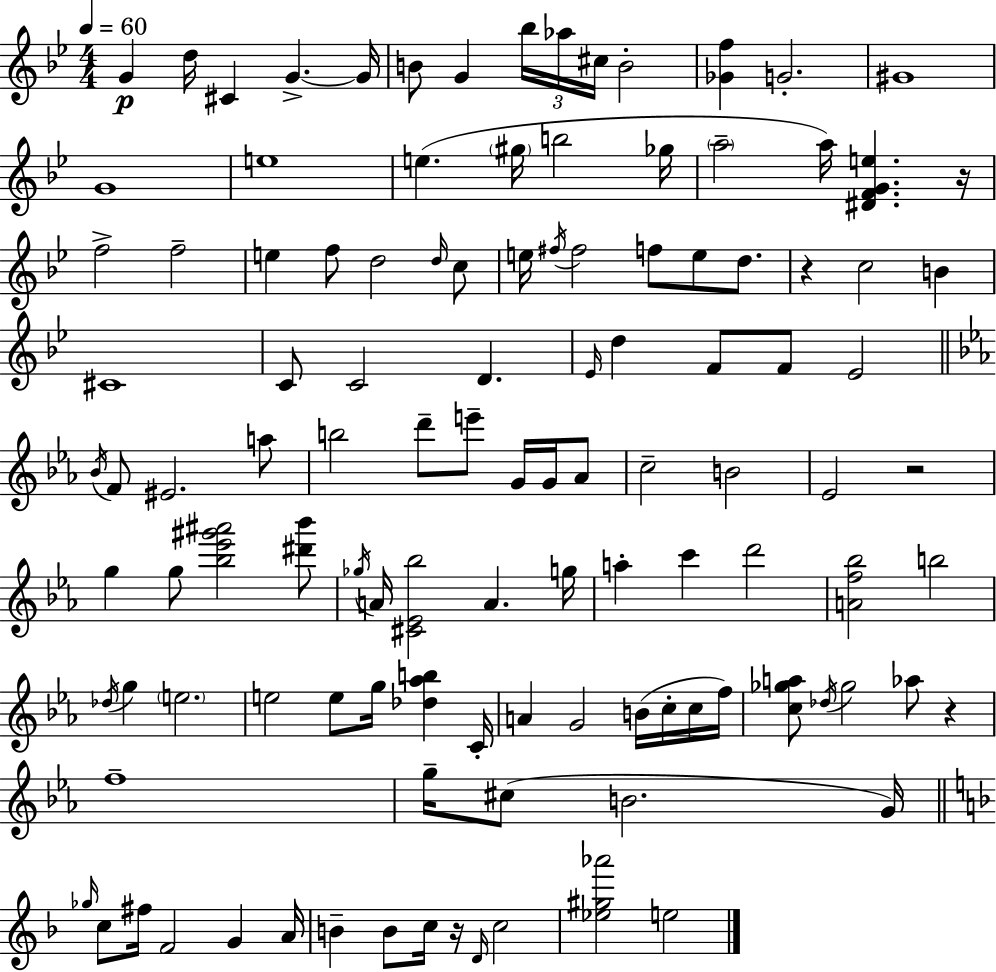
{
  \clef treble
  \numericTimeSignature
  \time 4/4
  \key bes \major
  \tempo 4 = 60
  g'4\p d''16 cis'4 g'4.->~ g'16 | b'8 g'4 \tuplet 3/2 { bes''16 aes''16 cis''16 } b'2-. | <ges' f''>4 g'2.-. | gis'1 | \break g'1 | e''1 | e''4.( \parenthesize gis''16 b''2 ges''16 | \parenthesize a''2-- a''16) <dis' f' g' e''>4. r16 | \break f''2-> f''2-- | e''4 f''8 d''2 \grace { d''16 } c''8 | e''16 \acciaccatura { fis''16 } fis''2 f''8 e''8 d''8. | r4 c''2 b'4 | \break cis'1 | c'8 c'2 d'4. | \grace { ees'16 } d''4 f'8 f'8 ees'2 | \bar "||" \break \key ees \major \acciaccatura { bes'16 } f'8 eis'2. a''8 | b''2 d'''8-- e'''8-- g'16 g'16 aes'8 | c''2-- b'2 | ees'2 r2 | \break g''4 g''8 <bes'' ees''' gis''' ais'''>2 <dis''' bes'''>8 | \acciaccatura { ges''16 } a'16 <cis' ees' bes''>2 a'4. g''16 | a''4-. c'''4 d'''2 | <a' f'' bes''>2 b''2 | \break \acciaccatura { des''16 } g''4 \parenthesize e''2. | e''2 e''8 g''16 <des'' aes'' b''>4 c'16-. | a'4 g'2 b'16( c''16-. c''16 f''16) | <c'' ges'' a''>8 \acciaccatura { des''16 } ges''2 aes''8 r4 | \break f''1-- | g''16-- cis''8( b'2. g'16) | \bar "||" \break \key f \major \grace { ges''16 } c''8 fis''16 f'2 g'4 a'16 | b'4-- b'8 c''16 r16 \grace { d'16 } c''2 | <ees'' gis'' aes'''>2 e''2 | \bar "|."
}